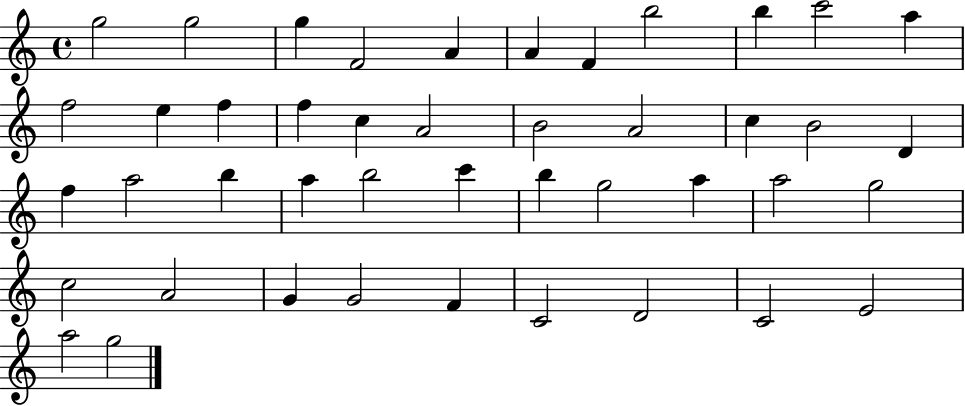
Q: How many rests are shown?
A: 0